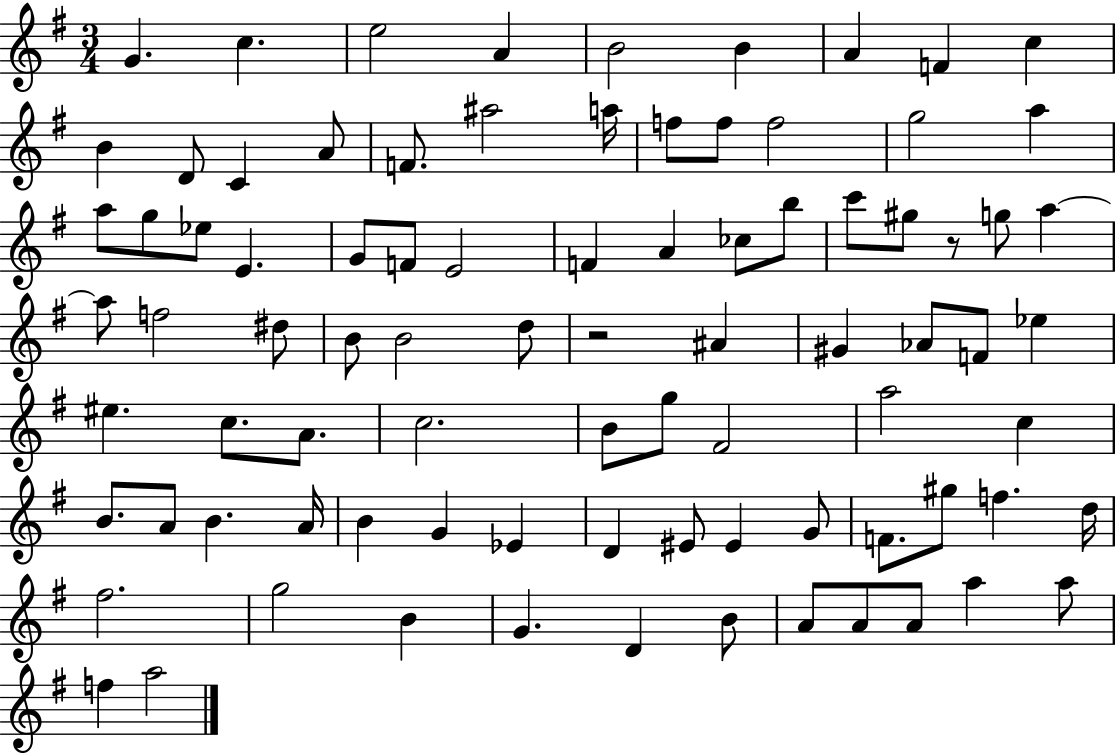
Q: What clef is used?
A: treble